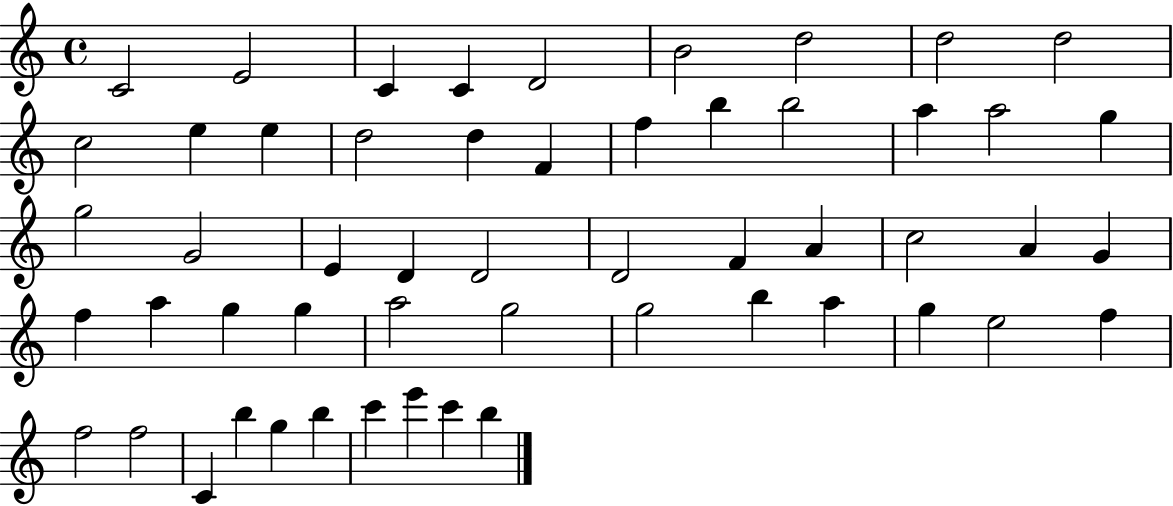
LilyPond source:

{
  \clef treble
  \time 4/4
  \defaultTimeSignature
  \key c \major
  c'2 e'2 | c'4 c'4 d'2 | b'2 d''2 | d''2 d''2 | \break c''2 e''4 e''4 | d''2 d''4 f'4 | f''4 b''4 b''2 | a''4 a''2 g''4 | \break g''2 g'2 | e'4 d'4 d'2 | d'2 f'4 a'4 | c''2 a'4 g'4 | \break f''4 a''4 g''4 g''4 | a''2 g''2 | g''2 b''4 a''4 | g''4 e''2 f''4 | \break f''2 f''2 | c'4 b''4 g''4 b''4 | c'''4 e'''4 c'''4 b''4 | \bar "|."
}